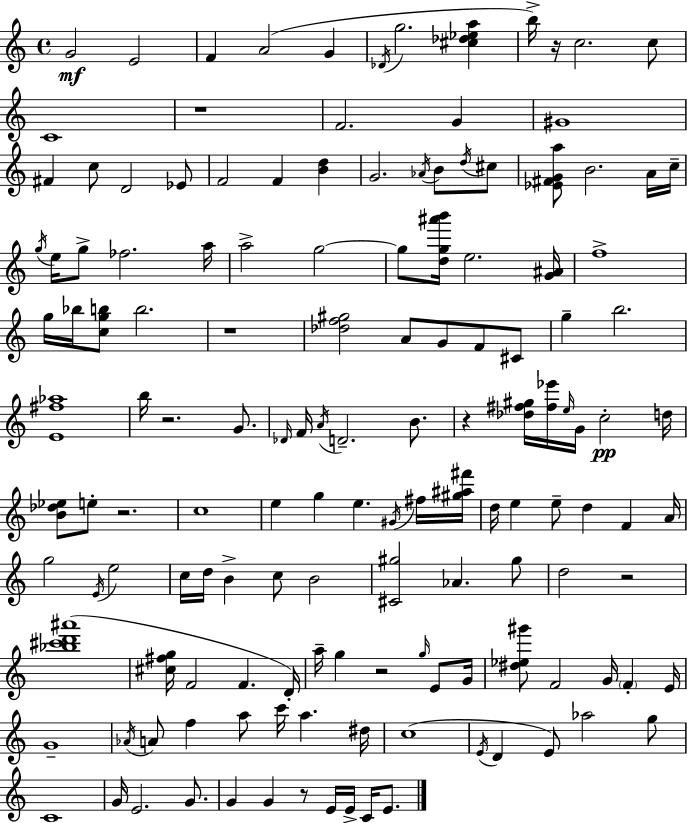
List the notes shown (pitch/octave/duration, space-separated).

G4/h E4/h F4/q A4/h G4/q {Db4/s} G5/h. [C#5,Db5,Eb5,A5]/q B5/s R/s C5/h. C5/e C4/w R/w F4/h. G4/q G#4/w F#4/q C5/e D4/h Eb4/e F4/h F4/q [B4,D5]/q G4/h. {Ab4/s} B4/e {D5/s} C#5/e [Eb4,F#4,G4,A5]/e B4/h. A4/s C5/s {G5/s} E5/s G5/e Fb5/h. A5/s A5/h G5/h G5/e [D5,G5,A#6,B6]/s E5/h. [G4,A#4]/s F5/w G5/s Bb5/s [C5,G5,B5]/e B5/h. R/w [Db5,F5,G#5]/h A4/e G4/e F4/e C#4/e G5/q B5/h. [E4,F#5,Ab5]/w B5/s R/h. G4/e. {Db4/s} F4/s {A4/s} D4/h. B4/e. R/q [Db5,F#5,G#5]/s [F#5,Eb6]/s {E5/s} G4/s C5/h D5/s [B4,Db5,Eb5]/e E5/e R/h. C5/w E5/q G5/q E5/q. {G#4/s} F#5/s [G#5,A#5,F#6]/s D5/s E5/q E5/e D5/q F4/q A4/s G5/h {E4/s} E5/h C5/s D5/s B4/q C5/e B4/h [C#4,G#5]/h Ab4/q. G#5/e D5/h R/h [Bb5,C#6,D6,A#6]/w [C#5,F#5,G5]/s F4/h F4/q. D4/s A5/s G5/q R/h {G5/s} E4/e G4/s [D#5,Eb5,G#6]/e F4/h G4/s F4/q E4/s G4/w {Ab4/s} A4/e F5/q A5/e C6/s A5/q. D#5/s C5/w {E4/s} D4/q E4/e Ab5/h G5/e C4/w G4/s E4/h. G4/e. G4/q G4/q R/e E4/s E4/s C4/s E4/e.